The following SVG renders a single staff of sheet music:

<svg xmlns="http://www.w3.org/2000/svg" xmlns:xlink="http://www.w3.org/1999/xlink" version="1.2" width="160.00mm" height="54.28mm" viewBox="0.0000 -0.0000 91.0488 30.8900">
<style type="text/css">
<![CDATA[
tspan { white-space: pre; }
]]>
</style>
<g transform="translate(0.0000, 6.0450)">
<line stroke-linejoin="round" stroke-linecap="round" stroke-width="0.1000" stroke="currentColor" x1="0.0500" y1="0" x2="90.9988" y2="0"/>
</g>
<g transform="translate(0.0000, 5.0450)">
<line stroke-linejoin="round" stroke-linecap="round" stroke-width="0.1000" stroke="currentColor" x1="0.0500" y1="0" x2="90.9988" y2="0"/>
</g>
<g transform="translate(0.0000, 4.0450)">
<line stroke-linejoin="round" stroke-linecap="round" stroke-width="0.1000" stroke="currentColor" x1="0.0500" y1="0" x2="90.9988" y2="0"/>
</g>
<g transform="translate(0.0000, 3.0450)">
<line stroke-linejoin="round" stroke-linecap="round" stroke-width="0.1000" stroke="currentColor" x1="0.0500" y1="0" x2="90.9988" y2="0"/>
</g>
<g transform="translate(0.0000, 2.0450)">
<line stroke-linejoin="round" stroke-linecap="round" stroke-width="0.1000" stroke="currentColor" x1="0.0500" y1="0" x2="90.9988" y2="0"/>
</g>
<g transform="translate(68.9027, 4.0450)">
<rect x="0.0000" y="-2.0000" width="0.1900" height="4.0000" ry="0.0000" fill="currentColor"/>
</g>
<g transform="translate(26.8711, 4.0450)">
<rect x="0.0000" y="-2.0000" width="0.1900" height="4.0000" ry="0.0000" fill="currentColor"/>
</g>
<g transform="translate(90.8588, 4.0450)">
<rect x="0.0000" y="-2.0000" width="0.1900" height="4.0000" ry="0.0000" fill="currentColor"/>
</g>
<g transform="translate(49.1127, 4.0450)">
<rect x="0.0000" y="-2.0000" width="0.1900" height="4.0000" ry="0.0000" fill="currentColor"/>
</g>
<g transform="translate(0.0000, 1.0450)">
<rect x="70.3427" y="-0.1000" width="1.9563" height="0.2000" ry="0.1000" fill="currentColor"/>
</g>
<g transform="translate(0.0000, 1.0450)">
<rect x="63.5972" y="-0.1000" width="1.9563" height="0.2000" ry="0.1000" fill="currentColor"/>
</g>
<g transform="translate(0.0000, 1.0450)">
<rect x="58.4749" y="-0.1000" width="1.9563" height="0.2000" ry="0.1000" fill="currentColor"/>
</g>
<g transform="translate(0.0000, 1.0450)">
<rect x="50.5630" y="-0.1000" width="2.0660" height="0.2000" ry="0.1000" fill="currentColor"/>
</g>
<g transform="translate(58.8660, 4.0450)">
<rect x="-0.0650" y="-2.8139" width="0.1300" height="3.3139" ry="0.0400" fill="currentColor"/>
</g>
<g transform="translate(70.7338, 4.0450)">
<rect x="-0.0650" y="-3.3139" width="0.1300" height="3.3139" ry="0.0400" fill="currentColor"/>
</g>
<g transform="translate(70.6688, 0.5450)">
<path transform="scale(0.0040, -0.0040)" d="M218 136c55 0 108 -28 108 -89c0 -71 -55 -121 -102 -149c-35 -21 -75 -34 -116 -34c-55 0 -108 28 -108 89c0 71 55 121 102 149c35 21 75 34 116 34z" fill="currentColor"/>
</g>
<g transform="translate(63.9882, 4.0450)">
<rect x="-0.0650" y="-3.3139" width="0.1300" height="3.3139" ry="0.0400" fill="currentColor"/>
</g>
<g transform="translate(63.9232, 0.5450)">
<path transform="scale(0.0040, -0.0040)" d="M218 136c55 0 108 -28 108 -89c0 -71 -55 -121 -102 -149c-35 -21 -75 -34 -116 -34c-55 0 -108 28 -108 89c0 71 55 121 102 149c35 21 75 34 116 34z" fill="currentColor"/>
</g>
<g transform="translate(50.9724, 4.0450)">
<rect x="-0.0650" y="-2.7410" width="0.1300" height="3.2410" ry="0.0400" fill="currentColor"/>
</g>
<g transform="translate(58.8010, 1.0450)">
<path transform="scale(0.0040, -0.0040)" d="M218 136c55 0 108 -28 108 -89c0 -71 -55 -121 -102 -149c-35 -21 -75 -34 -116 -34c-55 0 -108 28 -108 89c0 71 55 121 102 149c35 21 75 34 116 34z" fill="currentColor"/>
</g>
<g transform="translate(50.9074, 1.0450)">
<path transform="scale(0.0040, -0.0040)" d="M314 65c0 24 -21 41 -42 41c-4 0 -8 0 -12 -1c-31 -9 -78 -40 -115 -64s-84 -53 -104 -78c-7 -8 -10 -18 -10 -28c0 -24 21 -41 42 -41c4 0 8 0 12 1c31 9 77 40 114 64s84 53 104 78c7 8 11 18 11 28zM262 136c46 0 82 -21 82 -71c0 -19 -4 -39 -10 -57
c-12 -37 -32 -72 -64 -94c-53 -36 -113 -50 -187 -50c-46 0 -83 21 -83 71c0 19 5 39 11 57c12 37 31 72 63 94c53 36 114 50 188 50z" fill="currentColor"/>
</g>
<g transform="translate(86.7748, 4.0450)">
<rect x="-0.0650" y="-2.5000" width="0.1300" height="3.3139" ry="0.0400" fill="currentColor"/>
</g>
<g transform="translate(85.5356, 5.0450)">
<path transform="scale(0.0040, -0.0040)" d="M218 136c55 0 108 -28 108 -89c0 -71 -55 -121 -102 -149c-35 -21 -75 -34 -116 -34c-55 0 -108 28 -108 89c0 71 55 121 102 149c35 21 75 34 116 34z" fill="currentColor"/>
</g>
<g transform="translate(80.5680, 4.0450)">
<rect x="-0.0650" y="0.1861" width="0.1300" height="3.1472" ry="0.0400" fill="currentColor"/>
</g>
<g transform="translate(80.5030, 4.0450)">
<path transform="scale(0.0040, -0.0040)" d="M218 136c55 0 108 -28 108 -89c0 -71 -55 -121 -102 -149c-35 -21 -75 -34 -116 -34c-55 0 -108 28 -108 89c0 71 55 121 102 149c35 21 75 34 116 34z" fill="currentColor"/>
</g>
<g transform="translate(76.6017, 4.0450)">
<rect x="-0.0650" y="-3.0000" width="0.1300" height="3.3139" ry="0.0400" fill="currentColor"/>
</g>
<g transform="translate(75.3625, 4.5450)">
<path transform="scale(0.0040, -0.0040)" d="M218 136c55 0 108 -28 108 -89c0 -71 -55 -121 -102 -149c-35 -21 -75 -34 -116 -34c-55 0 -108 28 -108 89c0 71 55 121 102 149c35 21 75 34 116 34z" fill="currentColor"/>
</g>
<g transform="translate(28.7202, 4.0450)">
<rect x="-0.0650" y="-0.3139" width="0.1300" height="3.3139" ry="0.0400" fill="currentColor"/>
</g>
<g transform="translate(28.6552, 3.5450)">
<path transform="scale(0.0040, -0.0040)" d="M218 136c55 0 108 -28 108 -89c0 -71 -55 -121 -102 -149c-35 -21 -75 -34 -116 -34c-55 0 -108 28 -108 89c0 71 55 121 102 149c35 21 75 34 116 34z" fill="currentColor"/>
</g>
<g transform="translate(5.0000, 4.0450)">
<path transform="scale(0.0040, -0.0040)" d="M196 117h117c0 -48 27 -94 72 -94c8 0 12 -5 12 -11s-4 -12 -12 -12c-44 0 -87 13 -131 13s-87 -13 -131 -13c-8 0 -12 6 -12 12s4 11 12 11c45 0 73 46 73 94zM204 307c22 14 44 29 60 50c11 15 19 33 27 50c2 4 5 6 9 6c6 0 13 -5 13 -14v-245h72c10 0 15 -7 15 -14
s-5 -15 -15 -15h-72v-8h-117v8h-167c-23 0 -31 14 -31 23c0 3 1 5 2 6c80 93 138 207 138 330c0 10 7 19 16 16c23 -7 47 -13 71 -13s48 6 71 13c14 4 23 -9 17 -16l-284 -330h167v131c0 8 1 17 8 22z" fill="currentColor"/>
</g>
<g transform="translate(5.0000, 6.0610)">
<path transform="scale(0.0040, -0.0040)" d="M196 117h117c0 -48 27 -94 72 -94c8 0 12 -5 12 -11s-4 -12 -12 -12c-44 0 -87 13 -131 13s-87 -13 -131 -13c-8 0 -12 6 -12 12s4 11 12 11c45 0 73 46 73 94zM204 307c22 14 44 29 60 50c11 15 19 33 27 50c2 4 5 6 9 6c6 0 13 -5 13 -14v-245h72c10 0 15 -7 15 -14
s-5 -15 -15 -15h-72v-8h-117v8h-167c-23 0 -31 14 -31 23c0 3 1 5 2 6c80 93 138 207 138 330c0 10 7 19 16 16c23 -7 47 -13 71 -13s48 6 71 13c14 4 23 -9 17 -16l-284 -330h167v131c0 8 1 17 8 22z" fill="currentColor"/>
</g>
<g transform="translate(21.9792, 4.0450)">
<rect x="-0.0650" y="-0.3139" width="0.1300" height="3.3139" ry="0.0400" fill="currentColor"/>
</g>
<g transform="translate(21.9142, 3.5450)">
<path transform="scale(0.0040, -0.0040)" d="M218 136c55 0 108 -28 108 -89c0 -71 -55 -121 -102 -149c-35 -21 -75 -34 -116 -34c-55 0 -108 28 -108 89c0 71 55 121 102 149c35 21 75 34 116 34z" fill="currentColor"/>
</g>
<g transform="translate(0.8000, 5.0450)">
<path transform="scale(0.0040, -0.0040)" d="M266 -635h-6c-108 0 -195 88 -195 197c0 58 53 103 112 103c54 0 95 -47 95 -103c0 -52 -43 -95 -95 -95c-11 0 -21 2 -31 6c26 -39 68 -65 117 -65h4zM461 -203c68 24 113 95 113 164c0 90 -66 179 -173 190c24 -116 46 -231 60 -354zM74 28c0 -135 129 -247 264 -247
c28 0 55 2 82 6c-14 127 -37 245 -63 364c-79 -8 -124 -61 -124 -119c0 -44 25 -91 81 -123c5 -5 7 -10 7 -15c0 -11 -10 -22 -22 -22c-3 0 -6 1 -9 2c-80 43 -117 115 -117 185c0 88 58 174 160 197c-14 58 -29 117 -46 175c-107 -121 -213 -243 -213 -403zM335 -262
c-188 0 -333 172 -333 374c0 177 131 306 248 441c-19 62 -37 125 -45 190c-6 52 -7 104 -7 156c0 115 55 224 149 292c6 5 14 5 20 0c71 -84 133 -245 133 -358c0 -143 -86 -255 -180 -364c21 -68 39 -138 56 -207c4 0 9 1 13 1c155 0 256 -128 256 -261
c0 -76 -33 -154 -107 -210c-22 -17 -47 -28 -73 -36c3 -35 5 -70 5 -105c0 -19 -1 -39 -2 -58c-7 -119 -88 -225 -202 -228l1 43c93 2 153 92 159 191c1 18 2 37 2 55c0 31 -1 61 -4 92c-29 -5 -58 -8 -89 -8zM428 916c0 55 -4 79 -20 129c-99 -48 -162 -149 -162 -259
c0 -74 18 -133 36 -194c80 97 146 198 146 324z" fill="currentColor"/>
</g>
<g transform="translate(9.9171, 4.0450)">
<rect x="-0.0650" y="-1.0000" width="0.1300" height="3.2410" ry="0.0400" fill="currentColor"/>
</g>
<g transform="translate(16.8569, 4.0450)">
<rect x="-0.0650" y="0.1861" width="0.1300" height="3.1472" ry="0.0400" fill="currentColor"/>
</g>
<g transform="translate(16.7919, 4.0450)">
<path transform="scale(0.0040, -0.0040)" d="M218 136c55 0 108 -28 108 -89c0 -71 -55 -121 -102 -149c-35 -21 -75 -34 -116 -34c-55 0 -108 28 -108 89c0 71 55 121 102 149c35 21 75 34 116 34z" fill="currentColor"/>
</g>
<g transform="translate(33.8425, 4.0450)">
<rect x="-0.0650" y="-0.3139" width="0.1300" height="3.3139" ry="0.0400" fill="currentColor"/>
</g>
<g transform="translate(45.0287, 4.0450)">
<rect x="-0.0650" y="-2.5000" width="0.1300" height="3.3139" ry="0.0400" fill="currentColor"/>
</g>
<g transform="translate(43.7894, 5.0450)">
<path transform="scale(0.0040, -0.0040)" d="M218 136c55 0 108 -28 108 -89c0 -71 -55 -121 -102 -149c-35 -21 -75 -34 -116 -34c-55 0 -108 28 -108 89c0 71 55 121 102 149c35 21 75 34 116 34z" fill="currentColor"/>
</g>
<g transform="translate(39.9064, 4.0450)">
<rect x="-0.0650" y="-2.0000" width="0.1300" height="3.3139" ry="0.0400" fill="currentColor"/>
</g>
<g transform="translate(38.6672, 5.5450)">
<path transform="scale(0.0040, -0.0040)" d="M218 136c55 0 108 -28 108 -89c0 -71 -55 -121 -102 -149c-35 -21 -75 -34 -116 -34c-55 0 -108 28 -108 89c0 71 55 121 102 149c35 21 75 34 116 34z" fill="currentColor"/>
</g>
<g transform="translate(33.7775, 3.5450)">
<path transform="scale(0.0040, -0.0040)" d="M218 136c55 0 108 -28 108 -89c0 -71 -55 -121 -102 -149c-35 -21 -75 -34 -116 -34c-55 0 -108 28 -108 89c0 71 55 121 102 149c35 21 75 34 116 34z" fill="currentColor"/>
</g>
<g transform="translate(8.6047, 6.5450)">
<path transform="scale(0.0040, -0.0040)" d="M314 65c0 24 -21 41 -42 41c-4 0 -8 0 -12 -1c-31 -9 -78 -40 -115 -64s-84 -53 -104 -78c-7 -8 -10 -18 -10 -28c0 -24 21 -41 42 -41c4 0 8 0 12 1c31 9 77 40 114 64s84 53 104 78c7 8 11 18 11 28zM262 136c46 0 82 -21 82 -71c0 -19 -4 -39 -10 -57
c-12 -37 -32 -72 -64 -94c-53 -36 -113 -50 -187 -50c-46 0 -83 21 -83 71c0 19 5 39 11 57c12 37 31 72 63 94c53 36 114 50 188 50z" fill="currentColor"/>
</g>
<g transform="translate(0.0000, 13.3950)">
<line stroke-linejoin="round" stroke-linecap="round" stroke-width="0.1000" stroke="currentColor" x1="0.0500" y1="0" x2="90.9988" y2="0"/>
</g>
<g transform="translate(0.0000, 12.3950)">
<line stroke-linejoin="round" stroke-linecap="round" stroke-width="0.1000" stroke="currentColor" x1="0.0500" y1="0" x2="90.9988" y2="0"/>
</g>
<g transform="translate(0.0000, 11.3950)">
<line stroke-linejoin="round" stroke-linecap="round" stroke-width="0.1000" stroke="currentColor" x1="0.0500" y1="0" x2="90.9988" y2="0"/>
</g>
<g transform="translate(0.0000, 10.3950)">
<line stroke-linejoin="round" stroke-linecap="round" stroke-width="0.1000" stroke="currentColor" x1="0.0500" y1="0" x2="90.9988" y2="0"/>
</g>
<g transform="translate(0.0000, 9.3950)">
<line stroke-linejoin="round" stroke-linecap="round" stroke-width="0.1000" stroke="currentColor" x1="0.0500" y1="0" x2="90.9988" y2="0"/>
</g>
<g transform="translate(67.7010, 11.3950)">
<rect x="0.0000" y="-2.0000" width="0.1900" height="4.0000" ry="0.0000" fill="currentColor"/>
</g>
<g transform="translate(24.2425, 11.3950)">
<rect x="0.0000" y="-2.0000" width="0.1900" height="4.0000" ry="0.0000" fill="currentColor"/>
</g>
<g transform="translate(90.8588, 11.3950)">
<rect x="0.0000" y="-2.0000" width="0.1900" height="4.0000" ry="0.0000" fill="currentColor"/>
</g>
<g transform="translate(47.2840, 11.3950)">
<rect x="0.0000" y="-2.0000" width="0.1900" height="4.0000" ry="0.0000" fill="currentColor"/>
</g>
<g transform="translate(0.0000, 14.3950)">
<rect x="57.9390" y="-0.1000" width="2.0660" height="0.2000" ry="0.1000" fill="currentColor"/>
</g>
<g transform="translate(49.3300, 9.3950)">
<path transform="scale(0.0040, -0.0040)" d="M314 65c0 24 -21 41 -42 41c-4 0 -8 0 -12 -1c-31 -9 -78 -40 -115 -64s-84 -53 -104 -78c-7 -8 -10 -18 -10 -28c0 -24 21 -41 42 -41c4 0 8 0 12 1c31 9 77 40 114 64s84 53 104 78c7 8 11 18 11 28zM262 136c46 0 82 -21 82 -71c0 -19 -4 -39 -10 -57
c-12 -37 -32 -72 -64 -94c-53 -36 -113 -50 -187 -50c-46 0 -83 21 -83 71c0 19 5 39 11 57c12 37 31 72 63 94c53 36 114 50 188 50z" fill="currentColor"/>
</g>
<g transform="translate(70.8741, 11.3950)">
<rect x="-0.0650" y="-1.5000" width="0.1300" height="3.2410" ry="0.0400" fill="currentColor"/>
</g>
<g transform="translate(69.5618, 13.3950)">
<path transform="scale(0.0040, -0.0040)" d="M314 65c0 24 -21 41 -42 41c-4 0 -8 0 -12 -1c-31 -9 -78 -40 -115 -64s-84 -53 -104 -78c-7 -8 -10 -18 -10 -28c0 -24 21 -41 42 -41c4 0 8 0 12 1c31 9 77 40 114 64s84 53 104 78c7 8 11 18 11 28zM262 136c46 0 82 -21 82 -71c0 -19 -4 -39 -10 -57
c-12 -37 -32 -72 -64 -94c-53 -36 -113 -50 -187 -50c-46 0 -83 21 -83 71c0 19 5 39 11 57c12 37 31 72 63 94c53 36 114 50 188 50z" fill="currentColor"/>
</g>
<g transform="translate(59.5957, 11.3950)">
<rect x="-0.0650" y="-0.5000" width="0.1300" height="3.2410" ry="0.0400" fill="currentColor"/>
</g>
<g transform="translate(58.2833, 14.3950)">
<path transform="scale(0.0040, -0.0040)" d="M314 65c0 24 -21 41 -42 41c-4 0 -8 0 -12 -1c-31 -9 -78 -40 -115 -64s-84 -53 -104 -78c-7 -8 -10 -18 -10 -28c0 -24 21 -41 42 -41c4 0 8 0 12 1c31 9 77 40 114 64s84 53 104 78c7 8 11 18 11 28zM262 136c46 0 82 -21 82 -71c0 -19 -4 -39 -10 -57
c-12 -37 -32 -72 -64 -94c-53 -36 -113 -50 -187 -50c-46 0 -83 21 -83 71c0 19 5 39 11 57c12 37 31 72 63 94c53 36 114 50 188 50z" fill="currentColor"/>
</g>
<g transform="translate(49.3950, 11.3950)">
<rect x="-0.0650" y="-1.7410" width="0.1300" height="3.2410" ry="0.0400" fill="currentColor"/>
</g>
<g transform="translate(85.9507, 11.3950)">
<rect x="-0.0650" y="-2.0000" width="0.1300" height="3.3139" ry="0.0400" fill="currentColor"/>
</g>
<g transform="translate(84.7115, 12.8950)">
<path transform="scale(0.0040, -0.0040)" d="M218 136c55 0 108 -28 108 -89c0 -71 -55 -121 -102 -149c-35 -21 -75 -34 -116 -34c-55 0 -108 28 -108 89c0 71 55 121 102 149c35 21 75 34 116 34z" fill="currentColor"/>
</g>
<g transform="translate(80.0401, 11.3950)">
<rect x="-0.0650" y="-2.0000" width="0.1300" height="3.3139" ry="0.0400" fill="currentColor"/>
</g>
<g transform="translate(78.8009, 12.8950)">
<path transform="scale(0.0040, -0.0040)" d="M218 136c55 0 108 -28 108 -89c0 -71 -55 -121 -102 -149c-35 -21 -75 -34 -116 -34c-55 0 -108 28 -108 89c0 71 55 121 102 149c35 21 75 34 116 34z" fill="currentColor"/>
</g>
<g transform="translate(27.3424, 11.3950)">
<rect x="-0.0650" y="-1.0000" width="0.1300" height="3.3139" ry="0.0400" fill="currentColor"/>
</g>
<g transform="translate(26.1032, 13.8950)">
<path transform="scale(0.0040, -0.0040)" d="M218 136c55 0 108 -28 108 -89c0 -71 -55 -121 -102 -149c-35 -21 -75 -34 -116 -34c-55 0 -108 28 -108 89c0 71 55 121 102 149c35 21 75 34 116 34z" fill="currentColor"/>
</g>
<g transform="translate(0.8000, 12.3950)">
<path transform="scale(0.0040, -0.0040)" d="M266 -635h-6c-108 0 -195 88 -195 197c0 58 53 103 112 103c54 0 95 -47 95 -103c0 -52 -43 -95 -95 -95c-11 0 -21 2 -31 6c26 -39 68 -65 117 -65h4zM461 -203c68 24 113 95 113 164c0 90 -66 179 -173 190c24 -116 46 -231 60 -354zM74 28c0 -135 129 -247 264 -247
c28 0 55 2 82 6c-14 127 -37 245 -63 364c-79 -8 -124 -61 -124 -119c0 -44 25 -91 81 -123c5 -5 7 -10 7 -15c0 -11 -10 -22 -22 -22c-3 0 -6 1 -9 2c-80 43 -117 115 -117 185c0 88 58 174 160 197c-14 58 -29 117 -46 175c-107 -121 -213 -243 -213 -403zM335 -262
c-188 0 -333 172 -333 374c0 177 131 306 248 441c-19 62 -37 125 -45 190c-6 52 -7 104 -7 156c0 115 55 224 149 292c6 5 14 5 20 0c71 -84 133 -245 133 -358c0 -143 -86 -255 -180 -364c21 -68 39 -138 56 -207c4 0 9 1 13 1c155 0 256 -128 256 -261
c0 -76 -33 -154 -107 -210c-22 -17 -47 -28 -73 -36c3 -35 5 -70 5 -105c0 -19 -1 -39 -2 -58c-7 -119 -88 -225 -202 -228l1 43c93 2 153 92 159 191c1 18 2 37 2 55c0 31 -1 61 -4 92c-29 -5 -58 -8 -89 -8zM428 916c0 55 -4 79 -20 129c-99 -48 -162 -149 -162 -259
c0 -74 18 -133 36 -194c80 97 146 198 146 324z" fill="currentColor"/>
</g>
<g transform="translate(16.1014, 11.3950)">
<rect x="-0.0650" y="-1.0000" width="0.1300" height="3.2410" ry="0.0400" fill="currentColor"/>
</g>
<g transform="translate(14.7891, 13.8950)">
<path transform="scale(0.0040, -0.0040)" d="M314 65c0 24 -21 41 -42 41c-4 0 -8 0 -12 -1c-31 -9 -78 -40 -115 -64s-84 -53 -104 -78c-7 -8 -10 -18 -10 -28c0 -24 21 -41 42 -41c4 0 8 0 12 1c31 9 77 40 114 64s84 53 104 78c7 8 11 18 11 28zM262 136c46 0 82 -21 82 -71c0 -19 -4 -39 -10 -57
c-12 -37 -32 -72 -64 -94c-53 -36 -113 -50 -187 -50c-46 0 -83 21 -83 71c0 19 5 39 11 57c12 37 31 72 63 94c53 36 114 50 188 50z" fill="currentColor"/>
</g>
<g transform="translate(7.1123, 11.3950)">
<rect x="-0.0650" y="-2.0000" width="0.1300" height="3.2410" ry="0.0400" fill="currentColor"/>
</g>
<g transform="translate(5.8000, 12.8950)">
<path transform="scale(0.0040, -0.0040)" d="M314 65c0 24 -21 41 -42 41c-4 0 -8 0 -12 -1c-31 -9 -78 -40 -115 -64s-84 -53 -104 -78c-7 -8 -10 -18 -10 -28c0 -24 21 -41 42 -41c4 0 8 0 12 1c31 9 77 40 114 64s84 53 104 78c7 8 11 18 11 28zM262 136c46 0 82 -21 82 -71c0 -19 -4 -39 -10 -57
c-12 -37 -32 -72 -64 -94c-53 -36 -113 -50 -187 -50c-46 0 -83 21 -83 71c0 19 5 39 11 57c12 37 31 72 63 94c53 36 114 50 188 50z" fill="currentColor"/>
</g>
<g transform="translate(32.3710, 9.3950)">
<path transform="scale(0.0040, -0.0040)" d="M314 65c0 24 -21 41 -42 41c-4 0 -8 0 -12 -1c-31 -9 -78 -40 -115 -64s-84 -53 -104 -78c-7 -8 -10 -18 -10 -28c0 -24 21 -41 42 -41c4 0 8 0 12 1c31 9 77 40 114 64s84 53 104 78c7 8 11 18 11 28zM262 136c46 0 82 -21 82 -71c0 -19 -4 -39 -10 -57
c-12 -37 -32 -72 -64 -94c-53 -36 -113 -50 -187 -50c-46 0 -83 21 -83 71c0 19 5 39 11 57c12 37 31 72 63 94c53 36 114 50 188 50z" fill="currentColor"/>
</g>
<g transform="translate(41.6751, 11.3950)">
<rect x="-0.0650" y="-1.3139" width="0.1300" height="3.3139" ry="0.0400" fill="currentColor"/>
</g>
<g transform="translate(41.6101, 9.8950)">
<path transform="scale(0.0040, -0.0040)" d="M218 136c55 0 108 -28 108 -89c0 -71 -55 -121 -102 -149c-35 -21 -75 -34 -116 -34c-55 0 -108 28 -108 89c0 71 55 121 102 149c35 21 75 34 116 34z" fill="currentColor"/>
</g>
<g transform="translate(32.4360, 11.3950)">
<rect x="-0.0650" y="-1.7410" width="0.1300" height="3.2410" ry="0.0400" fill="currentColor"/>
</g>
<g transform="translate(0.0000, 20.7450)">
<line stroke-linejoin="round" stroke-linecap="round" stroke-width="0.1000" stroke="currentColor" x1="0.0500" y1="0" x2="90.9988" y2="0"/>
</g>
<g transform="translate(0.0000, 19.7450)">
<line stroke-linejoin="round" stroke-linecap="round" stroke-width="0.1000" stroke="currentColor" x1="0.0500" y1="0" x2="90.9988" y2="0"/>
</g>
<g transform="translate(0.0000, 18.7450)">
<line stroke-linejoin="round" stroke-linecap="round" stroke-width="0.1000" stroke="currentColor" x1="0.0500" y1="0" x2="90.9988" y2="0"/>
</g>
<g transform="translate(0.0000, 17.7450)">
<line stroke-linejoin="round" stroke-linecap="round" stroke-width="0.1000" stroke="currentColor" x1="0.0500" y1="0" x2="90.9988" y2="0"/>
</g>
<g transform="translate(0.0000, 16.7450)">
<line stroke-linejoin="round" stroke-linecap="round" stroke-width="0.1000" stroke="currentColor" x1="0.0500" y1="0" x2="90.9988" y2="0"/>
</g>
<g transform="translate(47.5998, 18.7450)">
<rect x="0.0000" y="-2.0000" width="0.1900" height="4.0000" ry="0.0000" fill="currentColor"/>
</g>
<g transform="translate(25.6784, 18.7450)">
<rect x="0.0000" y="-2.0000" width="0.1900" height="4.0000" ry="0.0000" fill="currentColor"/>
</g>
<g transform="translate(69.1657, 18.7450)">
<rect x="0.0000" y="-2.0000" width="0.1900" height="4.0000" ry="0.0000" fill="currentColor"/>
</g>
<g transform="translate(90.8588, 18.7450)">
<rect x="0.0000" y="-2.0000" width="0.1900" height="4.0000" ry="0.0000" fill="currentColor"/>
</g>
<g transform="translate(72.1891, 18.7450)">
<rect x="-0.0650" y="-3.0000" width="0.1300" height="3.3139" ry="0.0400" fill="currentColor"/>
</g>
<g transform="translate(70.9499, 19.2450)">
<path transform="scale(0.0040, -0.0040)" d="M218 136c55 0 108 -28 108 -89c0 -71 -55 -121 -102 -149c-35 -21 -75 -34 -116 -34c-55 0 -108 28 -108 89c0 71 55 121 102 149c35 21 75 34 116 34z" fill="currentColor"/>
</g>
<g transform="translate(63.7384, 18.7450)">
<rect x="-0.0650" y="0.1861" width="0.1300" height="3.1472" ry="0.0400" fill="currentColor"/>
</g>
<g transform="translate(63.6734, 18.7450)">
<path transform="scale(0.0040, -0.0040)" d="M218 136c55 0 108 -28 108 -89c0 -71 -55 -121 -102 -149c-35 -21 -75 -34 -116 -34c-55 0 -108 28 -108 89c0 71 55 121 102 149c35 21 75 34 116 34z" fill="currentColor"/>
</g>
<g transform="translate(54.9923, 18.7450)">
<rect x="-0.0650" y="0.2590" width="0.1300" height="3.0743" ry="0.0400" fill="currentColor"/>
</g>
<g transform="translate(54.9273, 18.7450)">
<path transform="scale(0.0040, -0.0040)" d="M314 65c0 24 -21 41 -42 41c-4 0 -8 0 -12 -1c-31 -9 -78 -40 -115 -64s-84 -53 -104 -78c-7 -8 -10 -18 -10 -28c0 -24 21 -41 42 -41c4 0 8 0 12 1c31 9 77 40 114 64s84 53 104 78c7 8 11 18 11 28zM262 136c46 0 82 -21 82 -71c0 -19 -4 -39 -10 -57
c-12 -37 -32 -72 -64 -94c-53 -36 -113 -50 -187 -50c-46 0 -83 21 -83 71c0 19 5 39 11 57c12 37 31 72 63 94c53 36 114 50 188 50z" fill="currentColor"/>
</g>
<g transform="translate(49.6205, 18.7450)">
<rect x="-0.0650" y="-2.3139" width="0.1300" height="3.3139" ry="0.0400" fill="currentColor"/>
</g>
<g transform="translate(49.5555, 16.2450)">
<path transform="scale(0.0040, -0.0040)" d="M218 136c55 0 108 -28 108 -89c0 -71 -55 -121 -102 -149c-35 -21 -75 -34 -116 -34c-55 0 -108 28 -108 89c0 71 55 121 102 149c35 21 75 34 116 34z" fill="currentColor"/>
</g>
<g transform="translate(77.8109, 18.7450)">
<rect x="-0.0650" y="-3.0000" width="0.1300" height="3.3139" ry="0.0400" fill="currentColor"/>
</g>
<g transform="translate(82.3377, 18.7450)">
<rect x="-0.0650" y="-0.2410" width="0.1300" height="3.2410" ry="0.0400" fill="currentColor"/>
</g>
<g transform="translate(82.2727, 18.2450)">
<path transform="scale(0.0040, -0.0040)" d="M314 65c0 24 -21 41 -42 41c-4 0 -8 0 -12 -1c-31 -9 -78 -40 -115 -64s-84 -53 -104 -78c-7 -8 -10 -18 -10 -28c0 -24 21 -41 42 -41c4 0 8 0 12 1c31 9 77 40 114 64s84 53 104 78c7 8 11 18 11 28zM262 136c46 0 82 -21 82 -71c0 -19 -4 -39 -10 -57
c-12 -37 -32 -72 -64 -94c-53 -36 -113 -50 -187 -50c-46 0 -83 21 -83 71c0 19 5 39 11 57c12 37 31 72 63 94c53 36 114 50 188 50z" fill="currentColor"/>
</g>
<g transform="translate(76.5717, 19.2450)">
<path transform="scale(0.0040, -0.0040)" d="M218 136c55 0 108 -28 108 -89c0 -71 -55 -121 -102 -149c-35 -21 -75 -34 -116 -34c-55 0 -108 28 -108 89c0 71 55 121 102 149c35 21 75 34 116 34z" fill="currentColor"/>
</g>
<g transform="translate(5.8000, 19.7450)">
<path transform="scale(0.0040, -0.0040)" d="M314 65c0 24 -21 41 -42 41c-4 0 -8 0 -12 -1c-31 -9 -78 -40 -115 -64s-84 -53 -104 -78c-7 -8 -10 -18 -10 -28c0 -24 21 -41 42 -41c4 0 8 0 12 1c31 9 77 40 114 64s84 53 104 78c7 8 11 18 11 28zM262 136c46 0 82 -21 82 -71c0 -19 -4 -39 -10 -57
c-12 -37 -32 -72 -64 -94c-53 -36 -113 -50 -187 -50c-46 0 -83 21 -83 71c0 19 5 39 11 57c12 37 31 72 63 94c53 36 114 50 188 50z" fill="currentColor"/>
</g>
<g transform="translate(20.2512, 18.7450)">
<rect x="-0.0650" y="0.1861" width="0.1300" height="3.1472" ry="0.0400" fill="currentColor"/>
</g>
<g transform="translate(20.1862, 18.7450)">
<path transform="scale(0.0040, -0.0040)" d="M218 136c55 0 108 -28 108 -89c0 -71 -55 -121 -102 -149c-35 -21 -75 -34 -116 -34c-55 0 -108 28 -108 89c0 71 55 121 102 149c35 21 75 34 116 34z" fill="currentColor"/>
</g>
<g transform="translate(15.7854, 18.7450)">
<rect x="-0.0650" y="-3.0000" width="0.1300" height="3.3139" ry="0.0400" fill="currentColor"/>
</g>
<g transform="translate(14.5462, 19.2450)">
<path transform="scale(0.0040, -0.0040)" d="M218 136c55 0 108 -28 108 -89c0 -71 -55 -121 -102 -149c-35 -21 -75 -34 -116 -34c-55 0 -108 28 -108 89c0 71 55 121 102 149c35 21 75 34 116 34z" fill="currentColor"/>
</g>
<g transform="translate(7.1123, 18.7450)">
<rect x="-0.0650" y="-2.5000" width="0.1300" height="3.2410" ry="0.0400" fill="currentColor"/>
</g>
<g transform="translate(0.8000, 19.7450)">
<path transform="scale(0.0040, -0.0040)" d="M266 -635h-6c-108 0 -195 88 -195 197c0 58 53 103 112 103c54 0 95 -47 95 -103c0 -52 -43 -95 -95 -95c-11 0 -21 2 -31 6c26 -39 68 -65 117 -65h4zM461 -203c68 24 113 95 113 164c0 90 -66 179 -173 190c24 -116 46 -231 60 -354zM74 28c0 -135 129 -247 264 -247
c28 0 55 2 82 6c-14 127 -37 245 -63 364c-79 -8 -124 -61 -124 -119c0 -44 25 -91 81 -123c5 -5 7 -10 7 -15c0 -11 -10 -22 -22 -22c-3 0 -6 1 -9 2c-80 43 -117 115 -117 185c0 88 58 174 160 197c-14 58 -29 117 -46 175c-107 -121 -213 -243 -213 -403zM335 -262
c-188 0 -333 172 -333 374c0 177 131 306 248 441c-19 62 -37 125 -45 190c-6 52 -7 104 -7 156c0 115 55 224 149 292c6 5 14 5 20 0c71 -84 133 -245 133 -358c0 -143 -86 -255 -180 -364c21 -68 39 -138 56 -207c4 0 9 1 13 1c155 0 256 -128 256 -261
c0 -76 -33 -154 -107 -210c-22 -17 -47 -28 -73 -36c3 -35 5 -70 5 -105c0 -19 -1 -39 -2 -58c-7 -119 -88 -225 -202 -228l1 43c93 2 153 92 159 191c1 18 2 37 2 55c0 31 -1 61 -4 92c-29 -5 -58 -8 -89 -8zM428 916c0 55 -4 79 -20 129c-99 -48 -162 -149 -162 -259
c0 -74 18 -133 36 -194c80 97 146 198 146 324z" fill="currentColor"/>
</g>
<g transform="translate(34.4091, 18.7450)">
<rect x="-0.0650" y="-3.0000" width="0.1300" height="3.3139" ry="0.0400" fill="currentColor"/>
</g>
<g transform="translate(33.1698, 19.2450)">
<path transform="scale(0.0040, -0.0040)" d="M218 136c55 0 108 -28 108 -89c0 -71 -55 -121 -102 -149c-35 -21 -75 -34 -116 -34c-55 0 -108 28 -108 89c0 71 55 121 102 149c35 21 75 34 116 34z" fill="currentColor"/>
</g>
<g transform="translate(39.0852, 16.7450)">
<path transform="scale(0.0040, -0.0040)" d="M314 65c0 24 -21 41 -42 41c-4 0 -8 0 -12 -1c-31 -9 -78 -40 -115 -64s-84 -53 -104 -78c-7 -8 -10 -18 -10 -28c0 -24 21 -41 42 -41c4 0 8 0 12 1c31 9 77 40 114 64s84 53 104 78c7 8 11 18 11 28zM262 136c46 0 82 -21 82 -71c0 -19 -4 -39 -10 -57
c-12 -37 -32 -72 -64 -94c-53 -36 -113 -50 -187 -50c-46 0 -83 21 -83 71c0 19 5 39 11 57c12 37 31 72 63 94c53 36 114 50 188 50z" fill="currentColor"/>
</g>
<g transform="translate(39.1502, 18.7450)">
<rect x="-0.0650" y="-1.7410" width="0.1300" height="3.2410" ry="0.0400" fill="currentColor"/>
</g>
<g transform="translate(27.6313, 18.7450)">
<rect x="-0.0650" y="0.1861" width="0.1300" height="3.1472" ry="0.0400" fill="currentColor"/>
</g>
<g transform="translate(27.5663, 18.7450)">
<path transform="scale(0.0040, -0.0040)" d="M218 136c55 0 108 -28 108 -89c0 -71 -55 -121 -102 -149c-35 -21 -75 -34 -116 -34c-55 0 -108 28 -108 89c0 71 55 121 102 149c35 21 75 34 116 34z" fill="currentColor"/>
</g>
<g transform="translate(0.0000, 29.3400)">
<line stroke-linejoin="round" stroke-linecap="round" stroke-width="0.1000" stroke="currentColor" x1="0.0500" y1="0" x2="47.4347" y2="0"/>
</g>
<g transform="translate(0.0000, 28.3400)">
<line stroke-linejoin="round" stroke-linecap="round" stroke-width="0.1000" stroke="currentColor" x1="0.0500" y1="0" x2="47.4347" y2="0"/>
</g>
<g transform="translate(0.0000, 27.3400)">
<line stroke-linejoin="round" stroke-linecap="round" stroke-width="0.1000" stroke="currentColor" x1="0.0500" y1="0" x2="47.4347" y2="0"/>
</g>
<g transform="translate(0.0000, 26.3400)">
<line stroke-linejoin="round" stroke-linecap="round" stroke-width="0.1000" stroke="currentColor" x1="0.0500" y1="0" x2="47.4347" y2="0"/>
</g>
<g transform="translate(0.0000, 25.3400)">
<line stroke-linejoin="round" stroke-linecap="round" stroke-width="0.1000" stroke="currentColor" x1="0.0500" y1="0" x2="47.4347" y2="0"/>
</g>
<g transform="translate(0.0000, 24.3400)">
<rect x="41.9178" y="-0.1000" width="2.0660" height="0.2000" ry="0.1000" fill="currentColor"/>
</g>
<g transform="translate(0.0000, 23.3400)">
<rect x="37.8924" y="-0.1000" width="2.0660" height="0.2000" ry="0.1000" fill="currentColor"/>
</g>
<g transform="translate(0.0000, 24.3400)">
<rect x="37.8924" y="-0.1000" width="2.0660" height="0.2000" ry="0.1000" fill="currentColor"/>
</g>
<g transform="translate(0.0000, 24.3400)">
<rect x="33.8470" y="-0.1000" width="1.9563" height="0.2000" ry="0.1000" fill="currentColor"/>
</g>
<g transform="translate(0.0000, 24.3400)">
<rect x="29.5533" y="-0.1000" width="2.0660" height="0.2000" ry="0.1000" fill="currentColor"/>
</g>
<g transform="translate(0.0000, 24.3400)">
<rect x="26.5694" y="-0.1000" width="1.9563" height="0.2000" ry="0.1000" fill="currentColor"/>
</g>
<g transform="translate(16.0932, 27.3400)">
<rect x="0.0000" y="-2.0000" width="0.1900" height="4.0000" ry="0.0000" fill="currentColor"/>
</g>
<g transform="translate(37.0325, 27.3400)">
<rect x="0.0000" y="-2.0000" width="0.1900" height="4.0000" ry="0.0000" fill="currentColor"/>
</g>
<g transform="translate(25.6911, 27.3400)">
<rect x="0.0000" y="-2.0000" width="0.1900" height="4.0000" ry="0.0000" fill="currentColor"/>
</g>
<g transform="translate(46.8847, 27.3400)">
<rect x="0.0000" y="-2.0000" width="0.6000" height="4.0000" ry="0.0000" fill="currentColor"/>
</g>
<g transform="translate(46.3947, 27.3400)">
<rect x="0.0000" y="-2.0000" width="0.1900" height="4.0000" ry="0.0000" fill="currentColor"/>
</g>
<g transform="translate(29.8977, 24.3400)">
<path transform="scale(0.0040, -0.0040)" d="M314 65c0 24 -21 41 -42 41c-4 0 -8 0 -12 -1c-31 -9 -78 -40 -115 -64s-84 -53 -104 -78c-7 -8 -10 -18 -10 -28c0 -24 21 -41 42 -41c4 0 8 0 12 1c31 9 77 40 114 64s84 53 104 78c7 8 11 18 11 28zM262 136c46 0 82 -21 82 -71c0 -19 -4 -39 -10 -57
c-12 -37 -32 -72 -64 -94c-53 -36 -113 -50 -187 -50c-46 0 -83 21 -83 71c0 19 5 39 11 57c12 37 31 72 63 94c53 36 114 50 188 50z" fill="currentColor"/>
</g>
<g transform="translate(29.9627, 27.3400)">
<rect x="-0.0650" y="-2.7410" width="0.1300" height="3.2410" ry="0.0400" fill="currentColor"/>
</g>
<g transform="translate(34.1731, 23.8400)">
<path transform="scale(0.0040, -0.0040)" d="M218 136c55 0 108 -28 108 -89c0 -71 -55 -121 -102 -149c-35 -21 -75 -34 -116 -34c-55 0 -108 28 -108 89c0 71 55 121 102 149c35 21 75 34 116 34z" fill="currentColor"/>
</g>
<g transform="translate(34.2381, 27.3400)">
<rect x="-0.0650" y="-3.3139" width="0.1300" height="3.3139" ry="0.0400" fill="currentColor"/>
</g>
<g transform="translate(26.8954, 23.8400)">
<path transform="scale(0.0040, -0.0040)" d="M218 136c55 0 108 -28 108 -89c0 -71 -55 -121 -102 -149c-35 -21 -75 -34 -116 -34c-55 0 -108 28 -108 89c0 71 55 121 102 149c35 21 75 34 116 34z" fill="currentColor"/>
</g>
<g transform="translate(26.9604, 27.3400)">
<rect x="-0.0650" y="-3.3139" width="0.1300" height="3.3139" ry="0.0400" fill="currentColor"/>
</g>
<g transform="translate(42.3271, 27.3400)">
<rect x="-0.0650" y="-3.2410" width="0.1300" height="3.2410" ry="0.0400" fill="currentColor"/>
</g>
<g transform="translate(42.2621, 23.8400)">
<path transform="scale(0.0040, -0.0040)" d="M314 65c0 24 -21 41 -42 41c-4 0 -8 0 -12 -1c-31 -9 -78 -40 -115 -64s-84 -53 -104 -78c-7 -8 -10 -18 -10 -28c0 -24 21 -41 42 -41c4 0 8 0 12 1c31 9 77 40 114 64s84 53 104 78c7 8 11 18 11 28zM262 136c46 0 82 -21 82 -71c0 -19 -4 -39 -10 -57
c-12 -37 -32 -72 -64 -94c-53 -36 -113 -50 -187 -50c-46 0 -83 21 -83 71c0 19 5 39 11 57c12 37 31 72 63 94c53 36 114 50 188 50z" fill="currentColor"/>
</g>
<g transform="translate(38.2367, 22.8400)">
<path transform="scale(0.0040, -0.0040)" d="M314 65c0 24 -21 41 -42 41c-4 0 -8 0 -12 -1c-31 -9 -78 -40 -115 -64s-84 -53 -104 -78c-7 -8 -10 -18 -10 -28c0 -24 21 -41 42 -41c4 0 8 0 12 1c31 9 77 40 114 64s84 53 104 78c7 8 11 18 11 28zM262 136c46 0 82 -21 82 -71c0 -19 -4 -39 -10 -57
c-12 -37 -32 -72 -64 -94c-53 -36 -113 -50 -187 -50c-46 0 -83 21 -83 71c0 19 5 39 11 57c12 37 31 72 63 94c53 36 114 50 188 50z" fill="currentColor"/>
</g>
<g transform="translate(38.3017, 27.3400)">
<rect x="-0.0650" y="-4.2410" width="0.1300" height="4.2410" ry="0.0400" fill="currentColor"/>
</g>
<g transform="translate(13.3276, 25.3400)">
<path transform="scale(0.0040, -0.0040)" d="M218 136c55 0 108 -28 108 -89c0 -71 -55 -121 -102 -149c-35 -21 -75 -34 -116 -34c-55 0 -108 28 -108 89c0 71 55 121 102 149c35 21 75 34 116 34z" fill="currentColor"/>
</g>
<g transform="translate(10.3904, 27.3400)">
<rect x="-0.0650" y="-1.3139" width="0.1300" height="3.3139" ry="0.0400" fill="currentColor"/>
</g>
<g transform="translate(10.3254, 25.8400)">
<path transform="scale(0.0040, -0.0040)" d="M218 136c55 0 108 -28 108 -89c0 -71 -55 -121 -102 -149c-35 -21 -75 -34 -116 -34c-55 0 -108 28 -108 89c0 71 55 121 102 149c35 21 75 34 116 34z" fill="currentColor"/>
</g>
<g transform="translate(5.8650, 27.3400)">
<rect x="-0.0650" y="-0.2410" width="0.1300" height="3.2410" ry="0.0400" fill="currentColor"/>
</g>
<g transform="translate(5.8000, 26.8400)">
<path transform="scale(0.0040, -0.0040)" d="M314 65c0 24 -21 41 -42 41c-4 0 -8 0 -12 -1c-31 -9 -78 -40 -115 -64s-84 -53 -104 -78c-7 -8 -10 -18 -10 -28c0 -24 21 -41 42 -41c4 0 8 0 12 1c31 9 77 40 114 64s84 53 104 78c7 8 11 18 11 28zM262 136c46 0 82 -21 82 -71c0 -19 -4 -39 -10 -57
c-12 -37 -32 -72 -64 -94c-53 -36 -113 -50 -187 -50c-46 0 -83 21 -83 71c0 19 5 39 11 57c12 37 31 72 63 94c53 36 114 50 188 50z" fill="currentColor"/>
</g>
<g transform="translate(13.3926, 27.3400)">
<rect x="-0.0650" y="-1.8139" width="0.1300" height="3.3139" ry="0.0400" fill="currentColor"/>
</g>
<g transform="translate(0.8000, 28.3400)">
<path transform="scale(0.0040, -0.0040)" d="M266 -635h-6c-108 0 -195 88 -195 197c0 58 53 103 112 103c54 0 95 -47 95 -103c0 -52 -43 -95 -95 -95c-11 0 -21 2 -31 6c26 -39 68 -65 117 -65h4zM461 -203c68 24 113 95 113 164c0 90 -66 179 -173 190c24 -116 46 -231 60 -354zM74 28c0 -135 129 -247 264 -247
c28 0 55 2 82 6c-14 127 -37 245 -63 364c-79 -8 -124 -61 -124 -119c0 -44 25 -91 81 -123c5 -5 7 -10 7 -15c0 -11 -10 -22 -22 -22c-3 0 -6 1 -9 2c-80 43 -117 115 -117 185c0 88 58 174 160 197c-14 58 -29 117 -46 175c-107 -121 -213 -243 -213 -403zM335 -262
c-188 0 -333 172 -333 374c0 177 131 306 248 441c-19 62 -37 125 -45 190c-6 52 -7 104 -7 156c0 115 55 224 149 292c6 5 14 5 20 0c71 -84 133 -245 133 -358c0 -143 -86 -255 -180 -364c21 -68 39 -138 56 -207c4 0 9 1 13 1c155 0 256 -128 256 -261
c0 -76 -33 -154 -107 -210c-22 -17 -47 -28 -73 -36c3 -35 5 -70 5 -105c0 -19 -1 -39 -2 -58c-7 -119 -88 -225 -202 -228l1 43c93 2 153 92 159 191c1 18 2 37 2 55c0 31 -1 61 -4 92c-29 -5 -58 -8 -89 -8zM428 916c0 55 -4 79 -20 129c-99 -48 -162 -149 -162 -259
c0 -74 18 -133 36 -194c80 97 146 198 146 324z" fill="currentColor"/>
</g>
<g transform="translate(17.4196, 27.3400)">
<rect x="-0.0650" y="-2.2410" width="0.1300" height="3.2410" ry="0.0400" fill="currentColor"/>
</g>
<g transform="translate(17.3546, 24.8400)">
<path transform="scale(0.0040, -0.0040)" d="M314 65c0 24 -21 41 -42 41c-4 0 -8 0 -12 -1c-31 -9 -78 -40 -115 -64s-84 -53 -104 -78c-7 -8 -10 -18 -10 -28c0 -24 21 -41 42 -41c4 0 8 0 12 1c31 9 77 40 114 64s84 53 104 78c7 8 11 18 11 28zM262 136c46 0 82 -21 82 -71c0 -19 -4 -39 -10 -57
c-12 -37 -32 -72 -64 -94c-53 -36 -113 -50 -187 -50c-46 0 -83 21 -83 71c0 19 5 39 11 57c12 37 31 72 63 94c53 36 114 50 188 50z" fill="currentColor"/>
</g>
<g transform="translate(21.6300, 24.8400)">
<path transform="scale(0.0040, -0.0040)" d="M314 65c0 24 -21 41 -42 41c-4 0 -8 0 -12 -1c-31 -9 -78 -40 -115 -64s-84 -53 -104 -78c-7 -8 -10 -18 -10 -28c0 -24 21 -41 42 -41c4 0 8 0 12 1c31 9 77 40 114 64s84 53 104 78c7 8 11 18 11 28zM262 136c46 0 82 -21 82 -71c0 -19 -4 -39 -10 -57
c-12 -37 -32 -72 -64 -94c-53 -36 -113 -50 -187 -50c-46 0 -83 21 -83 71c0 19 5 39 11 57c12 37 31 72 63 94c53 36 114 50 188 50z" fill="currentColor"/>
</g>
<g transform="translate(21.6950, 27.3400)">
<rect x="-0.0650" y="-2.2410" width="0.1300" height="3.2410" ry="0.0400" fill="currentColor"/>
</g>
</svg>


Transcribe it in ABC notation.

X:1
T:
M:4/4
L:1/8
K:C
D4 B2 c2 | c2 c2 F2 G2 | a4 a2 b2 | b2 A2 B2 G2 |
F4 D4 | D2 f4 e2 | f4 C4 | E4 F2 F2 |
G4 A2 B2 | B2 A2 f4 | g2 B4 B2 | A2 A2 c4 |
c4 e2 f2 | g4 g4 | b2 a4 b2 | d'4 b4 |]